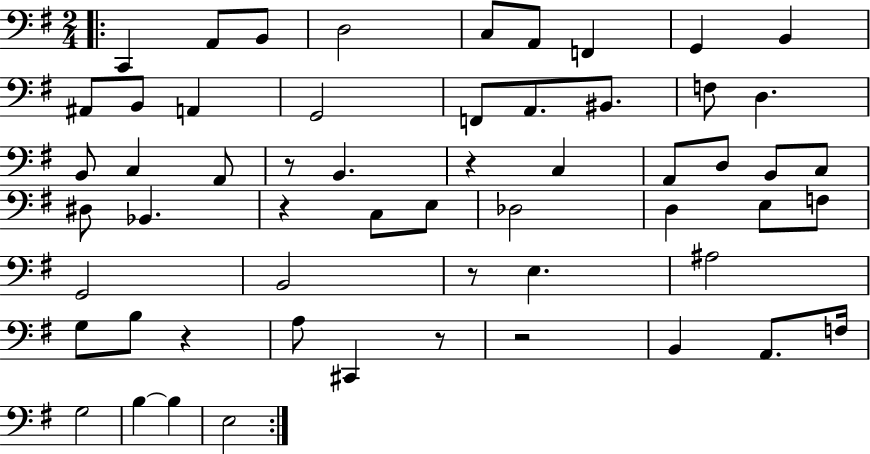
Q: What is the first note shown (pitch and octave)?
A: C2